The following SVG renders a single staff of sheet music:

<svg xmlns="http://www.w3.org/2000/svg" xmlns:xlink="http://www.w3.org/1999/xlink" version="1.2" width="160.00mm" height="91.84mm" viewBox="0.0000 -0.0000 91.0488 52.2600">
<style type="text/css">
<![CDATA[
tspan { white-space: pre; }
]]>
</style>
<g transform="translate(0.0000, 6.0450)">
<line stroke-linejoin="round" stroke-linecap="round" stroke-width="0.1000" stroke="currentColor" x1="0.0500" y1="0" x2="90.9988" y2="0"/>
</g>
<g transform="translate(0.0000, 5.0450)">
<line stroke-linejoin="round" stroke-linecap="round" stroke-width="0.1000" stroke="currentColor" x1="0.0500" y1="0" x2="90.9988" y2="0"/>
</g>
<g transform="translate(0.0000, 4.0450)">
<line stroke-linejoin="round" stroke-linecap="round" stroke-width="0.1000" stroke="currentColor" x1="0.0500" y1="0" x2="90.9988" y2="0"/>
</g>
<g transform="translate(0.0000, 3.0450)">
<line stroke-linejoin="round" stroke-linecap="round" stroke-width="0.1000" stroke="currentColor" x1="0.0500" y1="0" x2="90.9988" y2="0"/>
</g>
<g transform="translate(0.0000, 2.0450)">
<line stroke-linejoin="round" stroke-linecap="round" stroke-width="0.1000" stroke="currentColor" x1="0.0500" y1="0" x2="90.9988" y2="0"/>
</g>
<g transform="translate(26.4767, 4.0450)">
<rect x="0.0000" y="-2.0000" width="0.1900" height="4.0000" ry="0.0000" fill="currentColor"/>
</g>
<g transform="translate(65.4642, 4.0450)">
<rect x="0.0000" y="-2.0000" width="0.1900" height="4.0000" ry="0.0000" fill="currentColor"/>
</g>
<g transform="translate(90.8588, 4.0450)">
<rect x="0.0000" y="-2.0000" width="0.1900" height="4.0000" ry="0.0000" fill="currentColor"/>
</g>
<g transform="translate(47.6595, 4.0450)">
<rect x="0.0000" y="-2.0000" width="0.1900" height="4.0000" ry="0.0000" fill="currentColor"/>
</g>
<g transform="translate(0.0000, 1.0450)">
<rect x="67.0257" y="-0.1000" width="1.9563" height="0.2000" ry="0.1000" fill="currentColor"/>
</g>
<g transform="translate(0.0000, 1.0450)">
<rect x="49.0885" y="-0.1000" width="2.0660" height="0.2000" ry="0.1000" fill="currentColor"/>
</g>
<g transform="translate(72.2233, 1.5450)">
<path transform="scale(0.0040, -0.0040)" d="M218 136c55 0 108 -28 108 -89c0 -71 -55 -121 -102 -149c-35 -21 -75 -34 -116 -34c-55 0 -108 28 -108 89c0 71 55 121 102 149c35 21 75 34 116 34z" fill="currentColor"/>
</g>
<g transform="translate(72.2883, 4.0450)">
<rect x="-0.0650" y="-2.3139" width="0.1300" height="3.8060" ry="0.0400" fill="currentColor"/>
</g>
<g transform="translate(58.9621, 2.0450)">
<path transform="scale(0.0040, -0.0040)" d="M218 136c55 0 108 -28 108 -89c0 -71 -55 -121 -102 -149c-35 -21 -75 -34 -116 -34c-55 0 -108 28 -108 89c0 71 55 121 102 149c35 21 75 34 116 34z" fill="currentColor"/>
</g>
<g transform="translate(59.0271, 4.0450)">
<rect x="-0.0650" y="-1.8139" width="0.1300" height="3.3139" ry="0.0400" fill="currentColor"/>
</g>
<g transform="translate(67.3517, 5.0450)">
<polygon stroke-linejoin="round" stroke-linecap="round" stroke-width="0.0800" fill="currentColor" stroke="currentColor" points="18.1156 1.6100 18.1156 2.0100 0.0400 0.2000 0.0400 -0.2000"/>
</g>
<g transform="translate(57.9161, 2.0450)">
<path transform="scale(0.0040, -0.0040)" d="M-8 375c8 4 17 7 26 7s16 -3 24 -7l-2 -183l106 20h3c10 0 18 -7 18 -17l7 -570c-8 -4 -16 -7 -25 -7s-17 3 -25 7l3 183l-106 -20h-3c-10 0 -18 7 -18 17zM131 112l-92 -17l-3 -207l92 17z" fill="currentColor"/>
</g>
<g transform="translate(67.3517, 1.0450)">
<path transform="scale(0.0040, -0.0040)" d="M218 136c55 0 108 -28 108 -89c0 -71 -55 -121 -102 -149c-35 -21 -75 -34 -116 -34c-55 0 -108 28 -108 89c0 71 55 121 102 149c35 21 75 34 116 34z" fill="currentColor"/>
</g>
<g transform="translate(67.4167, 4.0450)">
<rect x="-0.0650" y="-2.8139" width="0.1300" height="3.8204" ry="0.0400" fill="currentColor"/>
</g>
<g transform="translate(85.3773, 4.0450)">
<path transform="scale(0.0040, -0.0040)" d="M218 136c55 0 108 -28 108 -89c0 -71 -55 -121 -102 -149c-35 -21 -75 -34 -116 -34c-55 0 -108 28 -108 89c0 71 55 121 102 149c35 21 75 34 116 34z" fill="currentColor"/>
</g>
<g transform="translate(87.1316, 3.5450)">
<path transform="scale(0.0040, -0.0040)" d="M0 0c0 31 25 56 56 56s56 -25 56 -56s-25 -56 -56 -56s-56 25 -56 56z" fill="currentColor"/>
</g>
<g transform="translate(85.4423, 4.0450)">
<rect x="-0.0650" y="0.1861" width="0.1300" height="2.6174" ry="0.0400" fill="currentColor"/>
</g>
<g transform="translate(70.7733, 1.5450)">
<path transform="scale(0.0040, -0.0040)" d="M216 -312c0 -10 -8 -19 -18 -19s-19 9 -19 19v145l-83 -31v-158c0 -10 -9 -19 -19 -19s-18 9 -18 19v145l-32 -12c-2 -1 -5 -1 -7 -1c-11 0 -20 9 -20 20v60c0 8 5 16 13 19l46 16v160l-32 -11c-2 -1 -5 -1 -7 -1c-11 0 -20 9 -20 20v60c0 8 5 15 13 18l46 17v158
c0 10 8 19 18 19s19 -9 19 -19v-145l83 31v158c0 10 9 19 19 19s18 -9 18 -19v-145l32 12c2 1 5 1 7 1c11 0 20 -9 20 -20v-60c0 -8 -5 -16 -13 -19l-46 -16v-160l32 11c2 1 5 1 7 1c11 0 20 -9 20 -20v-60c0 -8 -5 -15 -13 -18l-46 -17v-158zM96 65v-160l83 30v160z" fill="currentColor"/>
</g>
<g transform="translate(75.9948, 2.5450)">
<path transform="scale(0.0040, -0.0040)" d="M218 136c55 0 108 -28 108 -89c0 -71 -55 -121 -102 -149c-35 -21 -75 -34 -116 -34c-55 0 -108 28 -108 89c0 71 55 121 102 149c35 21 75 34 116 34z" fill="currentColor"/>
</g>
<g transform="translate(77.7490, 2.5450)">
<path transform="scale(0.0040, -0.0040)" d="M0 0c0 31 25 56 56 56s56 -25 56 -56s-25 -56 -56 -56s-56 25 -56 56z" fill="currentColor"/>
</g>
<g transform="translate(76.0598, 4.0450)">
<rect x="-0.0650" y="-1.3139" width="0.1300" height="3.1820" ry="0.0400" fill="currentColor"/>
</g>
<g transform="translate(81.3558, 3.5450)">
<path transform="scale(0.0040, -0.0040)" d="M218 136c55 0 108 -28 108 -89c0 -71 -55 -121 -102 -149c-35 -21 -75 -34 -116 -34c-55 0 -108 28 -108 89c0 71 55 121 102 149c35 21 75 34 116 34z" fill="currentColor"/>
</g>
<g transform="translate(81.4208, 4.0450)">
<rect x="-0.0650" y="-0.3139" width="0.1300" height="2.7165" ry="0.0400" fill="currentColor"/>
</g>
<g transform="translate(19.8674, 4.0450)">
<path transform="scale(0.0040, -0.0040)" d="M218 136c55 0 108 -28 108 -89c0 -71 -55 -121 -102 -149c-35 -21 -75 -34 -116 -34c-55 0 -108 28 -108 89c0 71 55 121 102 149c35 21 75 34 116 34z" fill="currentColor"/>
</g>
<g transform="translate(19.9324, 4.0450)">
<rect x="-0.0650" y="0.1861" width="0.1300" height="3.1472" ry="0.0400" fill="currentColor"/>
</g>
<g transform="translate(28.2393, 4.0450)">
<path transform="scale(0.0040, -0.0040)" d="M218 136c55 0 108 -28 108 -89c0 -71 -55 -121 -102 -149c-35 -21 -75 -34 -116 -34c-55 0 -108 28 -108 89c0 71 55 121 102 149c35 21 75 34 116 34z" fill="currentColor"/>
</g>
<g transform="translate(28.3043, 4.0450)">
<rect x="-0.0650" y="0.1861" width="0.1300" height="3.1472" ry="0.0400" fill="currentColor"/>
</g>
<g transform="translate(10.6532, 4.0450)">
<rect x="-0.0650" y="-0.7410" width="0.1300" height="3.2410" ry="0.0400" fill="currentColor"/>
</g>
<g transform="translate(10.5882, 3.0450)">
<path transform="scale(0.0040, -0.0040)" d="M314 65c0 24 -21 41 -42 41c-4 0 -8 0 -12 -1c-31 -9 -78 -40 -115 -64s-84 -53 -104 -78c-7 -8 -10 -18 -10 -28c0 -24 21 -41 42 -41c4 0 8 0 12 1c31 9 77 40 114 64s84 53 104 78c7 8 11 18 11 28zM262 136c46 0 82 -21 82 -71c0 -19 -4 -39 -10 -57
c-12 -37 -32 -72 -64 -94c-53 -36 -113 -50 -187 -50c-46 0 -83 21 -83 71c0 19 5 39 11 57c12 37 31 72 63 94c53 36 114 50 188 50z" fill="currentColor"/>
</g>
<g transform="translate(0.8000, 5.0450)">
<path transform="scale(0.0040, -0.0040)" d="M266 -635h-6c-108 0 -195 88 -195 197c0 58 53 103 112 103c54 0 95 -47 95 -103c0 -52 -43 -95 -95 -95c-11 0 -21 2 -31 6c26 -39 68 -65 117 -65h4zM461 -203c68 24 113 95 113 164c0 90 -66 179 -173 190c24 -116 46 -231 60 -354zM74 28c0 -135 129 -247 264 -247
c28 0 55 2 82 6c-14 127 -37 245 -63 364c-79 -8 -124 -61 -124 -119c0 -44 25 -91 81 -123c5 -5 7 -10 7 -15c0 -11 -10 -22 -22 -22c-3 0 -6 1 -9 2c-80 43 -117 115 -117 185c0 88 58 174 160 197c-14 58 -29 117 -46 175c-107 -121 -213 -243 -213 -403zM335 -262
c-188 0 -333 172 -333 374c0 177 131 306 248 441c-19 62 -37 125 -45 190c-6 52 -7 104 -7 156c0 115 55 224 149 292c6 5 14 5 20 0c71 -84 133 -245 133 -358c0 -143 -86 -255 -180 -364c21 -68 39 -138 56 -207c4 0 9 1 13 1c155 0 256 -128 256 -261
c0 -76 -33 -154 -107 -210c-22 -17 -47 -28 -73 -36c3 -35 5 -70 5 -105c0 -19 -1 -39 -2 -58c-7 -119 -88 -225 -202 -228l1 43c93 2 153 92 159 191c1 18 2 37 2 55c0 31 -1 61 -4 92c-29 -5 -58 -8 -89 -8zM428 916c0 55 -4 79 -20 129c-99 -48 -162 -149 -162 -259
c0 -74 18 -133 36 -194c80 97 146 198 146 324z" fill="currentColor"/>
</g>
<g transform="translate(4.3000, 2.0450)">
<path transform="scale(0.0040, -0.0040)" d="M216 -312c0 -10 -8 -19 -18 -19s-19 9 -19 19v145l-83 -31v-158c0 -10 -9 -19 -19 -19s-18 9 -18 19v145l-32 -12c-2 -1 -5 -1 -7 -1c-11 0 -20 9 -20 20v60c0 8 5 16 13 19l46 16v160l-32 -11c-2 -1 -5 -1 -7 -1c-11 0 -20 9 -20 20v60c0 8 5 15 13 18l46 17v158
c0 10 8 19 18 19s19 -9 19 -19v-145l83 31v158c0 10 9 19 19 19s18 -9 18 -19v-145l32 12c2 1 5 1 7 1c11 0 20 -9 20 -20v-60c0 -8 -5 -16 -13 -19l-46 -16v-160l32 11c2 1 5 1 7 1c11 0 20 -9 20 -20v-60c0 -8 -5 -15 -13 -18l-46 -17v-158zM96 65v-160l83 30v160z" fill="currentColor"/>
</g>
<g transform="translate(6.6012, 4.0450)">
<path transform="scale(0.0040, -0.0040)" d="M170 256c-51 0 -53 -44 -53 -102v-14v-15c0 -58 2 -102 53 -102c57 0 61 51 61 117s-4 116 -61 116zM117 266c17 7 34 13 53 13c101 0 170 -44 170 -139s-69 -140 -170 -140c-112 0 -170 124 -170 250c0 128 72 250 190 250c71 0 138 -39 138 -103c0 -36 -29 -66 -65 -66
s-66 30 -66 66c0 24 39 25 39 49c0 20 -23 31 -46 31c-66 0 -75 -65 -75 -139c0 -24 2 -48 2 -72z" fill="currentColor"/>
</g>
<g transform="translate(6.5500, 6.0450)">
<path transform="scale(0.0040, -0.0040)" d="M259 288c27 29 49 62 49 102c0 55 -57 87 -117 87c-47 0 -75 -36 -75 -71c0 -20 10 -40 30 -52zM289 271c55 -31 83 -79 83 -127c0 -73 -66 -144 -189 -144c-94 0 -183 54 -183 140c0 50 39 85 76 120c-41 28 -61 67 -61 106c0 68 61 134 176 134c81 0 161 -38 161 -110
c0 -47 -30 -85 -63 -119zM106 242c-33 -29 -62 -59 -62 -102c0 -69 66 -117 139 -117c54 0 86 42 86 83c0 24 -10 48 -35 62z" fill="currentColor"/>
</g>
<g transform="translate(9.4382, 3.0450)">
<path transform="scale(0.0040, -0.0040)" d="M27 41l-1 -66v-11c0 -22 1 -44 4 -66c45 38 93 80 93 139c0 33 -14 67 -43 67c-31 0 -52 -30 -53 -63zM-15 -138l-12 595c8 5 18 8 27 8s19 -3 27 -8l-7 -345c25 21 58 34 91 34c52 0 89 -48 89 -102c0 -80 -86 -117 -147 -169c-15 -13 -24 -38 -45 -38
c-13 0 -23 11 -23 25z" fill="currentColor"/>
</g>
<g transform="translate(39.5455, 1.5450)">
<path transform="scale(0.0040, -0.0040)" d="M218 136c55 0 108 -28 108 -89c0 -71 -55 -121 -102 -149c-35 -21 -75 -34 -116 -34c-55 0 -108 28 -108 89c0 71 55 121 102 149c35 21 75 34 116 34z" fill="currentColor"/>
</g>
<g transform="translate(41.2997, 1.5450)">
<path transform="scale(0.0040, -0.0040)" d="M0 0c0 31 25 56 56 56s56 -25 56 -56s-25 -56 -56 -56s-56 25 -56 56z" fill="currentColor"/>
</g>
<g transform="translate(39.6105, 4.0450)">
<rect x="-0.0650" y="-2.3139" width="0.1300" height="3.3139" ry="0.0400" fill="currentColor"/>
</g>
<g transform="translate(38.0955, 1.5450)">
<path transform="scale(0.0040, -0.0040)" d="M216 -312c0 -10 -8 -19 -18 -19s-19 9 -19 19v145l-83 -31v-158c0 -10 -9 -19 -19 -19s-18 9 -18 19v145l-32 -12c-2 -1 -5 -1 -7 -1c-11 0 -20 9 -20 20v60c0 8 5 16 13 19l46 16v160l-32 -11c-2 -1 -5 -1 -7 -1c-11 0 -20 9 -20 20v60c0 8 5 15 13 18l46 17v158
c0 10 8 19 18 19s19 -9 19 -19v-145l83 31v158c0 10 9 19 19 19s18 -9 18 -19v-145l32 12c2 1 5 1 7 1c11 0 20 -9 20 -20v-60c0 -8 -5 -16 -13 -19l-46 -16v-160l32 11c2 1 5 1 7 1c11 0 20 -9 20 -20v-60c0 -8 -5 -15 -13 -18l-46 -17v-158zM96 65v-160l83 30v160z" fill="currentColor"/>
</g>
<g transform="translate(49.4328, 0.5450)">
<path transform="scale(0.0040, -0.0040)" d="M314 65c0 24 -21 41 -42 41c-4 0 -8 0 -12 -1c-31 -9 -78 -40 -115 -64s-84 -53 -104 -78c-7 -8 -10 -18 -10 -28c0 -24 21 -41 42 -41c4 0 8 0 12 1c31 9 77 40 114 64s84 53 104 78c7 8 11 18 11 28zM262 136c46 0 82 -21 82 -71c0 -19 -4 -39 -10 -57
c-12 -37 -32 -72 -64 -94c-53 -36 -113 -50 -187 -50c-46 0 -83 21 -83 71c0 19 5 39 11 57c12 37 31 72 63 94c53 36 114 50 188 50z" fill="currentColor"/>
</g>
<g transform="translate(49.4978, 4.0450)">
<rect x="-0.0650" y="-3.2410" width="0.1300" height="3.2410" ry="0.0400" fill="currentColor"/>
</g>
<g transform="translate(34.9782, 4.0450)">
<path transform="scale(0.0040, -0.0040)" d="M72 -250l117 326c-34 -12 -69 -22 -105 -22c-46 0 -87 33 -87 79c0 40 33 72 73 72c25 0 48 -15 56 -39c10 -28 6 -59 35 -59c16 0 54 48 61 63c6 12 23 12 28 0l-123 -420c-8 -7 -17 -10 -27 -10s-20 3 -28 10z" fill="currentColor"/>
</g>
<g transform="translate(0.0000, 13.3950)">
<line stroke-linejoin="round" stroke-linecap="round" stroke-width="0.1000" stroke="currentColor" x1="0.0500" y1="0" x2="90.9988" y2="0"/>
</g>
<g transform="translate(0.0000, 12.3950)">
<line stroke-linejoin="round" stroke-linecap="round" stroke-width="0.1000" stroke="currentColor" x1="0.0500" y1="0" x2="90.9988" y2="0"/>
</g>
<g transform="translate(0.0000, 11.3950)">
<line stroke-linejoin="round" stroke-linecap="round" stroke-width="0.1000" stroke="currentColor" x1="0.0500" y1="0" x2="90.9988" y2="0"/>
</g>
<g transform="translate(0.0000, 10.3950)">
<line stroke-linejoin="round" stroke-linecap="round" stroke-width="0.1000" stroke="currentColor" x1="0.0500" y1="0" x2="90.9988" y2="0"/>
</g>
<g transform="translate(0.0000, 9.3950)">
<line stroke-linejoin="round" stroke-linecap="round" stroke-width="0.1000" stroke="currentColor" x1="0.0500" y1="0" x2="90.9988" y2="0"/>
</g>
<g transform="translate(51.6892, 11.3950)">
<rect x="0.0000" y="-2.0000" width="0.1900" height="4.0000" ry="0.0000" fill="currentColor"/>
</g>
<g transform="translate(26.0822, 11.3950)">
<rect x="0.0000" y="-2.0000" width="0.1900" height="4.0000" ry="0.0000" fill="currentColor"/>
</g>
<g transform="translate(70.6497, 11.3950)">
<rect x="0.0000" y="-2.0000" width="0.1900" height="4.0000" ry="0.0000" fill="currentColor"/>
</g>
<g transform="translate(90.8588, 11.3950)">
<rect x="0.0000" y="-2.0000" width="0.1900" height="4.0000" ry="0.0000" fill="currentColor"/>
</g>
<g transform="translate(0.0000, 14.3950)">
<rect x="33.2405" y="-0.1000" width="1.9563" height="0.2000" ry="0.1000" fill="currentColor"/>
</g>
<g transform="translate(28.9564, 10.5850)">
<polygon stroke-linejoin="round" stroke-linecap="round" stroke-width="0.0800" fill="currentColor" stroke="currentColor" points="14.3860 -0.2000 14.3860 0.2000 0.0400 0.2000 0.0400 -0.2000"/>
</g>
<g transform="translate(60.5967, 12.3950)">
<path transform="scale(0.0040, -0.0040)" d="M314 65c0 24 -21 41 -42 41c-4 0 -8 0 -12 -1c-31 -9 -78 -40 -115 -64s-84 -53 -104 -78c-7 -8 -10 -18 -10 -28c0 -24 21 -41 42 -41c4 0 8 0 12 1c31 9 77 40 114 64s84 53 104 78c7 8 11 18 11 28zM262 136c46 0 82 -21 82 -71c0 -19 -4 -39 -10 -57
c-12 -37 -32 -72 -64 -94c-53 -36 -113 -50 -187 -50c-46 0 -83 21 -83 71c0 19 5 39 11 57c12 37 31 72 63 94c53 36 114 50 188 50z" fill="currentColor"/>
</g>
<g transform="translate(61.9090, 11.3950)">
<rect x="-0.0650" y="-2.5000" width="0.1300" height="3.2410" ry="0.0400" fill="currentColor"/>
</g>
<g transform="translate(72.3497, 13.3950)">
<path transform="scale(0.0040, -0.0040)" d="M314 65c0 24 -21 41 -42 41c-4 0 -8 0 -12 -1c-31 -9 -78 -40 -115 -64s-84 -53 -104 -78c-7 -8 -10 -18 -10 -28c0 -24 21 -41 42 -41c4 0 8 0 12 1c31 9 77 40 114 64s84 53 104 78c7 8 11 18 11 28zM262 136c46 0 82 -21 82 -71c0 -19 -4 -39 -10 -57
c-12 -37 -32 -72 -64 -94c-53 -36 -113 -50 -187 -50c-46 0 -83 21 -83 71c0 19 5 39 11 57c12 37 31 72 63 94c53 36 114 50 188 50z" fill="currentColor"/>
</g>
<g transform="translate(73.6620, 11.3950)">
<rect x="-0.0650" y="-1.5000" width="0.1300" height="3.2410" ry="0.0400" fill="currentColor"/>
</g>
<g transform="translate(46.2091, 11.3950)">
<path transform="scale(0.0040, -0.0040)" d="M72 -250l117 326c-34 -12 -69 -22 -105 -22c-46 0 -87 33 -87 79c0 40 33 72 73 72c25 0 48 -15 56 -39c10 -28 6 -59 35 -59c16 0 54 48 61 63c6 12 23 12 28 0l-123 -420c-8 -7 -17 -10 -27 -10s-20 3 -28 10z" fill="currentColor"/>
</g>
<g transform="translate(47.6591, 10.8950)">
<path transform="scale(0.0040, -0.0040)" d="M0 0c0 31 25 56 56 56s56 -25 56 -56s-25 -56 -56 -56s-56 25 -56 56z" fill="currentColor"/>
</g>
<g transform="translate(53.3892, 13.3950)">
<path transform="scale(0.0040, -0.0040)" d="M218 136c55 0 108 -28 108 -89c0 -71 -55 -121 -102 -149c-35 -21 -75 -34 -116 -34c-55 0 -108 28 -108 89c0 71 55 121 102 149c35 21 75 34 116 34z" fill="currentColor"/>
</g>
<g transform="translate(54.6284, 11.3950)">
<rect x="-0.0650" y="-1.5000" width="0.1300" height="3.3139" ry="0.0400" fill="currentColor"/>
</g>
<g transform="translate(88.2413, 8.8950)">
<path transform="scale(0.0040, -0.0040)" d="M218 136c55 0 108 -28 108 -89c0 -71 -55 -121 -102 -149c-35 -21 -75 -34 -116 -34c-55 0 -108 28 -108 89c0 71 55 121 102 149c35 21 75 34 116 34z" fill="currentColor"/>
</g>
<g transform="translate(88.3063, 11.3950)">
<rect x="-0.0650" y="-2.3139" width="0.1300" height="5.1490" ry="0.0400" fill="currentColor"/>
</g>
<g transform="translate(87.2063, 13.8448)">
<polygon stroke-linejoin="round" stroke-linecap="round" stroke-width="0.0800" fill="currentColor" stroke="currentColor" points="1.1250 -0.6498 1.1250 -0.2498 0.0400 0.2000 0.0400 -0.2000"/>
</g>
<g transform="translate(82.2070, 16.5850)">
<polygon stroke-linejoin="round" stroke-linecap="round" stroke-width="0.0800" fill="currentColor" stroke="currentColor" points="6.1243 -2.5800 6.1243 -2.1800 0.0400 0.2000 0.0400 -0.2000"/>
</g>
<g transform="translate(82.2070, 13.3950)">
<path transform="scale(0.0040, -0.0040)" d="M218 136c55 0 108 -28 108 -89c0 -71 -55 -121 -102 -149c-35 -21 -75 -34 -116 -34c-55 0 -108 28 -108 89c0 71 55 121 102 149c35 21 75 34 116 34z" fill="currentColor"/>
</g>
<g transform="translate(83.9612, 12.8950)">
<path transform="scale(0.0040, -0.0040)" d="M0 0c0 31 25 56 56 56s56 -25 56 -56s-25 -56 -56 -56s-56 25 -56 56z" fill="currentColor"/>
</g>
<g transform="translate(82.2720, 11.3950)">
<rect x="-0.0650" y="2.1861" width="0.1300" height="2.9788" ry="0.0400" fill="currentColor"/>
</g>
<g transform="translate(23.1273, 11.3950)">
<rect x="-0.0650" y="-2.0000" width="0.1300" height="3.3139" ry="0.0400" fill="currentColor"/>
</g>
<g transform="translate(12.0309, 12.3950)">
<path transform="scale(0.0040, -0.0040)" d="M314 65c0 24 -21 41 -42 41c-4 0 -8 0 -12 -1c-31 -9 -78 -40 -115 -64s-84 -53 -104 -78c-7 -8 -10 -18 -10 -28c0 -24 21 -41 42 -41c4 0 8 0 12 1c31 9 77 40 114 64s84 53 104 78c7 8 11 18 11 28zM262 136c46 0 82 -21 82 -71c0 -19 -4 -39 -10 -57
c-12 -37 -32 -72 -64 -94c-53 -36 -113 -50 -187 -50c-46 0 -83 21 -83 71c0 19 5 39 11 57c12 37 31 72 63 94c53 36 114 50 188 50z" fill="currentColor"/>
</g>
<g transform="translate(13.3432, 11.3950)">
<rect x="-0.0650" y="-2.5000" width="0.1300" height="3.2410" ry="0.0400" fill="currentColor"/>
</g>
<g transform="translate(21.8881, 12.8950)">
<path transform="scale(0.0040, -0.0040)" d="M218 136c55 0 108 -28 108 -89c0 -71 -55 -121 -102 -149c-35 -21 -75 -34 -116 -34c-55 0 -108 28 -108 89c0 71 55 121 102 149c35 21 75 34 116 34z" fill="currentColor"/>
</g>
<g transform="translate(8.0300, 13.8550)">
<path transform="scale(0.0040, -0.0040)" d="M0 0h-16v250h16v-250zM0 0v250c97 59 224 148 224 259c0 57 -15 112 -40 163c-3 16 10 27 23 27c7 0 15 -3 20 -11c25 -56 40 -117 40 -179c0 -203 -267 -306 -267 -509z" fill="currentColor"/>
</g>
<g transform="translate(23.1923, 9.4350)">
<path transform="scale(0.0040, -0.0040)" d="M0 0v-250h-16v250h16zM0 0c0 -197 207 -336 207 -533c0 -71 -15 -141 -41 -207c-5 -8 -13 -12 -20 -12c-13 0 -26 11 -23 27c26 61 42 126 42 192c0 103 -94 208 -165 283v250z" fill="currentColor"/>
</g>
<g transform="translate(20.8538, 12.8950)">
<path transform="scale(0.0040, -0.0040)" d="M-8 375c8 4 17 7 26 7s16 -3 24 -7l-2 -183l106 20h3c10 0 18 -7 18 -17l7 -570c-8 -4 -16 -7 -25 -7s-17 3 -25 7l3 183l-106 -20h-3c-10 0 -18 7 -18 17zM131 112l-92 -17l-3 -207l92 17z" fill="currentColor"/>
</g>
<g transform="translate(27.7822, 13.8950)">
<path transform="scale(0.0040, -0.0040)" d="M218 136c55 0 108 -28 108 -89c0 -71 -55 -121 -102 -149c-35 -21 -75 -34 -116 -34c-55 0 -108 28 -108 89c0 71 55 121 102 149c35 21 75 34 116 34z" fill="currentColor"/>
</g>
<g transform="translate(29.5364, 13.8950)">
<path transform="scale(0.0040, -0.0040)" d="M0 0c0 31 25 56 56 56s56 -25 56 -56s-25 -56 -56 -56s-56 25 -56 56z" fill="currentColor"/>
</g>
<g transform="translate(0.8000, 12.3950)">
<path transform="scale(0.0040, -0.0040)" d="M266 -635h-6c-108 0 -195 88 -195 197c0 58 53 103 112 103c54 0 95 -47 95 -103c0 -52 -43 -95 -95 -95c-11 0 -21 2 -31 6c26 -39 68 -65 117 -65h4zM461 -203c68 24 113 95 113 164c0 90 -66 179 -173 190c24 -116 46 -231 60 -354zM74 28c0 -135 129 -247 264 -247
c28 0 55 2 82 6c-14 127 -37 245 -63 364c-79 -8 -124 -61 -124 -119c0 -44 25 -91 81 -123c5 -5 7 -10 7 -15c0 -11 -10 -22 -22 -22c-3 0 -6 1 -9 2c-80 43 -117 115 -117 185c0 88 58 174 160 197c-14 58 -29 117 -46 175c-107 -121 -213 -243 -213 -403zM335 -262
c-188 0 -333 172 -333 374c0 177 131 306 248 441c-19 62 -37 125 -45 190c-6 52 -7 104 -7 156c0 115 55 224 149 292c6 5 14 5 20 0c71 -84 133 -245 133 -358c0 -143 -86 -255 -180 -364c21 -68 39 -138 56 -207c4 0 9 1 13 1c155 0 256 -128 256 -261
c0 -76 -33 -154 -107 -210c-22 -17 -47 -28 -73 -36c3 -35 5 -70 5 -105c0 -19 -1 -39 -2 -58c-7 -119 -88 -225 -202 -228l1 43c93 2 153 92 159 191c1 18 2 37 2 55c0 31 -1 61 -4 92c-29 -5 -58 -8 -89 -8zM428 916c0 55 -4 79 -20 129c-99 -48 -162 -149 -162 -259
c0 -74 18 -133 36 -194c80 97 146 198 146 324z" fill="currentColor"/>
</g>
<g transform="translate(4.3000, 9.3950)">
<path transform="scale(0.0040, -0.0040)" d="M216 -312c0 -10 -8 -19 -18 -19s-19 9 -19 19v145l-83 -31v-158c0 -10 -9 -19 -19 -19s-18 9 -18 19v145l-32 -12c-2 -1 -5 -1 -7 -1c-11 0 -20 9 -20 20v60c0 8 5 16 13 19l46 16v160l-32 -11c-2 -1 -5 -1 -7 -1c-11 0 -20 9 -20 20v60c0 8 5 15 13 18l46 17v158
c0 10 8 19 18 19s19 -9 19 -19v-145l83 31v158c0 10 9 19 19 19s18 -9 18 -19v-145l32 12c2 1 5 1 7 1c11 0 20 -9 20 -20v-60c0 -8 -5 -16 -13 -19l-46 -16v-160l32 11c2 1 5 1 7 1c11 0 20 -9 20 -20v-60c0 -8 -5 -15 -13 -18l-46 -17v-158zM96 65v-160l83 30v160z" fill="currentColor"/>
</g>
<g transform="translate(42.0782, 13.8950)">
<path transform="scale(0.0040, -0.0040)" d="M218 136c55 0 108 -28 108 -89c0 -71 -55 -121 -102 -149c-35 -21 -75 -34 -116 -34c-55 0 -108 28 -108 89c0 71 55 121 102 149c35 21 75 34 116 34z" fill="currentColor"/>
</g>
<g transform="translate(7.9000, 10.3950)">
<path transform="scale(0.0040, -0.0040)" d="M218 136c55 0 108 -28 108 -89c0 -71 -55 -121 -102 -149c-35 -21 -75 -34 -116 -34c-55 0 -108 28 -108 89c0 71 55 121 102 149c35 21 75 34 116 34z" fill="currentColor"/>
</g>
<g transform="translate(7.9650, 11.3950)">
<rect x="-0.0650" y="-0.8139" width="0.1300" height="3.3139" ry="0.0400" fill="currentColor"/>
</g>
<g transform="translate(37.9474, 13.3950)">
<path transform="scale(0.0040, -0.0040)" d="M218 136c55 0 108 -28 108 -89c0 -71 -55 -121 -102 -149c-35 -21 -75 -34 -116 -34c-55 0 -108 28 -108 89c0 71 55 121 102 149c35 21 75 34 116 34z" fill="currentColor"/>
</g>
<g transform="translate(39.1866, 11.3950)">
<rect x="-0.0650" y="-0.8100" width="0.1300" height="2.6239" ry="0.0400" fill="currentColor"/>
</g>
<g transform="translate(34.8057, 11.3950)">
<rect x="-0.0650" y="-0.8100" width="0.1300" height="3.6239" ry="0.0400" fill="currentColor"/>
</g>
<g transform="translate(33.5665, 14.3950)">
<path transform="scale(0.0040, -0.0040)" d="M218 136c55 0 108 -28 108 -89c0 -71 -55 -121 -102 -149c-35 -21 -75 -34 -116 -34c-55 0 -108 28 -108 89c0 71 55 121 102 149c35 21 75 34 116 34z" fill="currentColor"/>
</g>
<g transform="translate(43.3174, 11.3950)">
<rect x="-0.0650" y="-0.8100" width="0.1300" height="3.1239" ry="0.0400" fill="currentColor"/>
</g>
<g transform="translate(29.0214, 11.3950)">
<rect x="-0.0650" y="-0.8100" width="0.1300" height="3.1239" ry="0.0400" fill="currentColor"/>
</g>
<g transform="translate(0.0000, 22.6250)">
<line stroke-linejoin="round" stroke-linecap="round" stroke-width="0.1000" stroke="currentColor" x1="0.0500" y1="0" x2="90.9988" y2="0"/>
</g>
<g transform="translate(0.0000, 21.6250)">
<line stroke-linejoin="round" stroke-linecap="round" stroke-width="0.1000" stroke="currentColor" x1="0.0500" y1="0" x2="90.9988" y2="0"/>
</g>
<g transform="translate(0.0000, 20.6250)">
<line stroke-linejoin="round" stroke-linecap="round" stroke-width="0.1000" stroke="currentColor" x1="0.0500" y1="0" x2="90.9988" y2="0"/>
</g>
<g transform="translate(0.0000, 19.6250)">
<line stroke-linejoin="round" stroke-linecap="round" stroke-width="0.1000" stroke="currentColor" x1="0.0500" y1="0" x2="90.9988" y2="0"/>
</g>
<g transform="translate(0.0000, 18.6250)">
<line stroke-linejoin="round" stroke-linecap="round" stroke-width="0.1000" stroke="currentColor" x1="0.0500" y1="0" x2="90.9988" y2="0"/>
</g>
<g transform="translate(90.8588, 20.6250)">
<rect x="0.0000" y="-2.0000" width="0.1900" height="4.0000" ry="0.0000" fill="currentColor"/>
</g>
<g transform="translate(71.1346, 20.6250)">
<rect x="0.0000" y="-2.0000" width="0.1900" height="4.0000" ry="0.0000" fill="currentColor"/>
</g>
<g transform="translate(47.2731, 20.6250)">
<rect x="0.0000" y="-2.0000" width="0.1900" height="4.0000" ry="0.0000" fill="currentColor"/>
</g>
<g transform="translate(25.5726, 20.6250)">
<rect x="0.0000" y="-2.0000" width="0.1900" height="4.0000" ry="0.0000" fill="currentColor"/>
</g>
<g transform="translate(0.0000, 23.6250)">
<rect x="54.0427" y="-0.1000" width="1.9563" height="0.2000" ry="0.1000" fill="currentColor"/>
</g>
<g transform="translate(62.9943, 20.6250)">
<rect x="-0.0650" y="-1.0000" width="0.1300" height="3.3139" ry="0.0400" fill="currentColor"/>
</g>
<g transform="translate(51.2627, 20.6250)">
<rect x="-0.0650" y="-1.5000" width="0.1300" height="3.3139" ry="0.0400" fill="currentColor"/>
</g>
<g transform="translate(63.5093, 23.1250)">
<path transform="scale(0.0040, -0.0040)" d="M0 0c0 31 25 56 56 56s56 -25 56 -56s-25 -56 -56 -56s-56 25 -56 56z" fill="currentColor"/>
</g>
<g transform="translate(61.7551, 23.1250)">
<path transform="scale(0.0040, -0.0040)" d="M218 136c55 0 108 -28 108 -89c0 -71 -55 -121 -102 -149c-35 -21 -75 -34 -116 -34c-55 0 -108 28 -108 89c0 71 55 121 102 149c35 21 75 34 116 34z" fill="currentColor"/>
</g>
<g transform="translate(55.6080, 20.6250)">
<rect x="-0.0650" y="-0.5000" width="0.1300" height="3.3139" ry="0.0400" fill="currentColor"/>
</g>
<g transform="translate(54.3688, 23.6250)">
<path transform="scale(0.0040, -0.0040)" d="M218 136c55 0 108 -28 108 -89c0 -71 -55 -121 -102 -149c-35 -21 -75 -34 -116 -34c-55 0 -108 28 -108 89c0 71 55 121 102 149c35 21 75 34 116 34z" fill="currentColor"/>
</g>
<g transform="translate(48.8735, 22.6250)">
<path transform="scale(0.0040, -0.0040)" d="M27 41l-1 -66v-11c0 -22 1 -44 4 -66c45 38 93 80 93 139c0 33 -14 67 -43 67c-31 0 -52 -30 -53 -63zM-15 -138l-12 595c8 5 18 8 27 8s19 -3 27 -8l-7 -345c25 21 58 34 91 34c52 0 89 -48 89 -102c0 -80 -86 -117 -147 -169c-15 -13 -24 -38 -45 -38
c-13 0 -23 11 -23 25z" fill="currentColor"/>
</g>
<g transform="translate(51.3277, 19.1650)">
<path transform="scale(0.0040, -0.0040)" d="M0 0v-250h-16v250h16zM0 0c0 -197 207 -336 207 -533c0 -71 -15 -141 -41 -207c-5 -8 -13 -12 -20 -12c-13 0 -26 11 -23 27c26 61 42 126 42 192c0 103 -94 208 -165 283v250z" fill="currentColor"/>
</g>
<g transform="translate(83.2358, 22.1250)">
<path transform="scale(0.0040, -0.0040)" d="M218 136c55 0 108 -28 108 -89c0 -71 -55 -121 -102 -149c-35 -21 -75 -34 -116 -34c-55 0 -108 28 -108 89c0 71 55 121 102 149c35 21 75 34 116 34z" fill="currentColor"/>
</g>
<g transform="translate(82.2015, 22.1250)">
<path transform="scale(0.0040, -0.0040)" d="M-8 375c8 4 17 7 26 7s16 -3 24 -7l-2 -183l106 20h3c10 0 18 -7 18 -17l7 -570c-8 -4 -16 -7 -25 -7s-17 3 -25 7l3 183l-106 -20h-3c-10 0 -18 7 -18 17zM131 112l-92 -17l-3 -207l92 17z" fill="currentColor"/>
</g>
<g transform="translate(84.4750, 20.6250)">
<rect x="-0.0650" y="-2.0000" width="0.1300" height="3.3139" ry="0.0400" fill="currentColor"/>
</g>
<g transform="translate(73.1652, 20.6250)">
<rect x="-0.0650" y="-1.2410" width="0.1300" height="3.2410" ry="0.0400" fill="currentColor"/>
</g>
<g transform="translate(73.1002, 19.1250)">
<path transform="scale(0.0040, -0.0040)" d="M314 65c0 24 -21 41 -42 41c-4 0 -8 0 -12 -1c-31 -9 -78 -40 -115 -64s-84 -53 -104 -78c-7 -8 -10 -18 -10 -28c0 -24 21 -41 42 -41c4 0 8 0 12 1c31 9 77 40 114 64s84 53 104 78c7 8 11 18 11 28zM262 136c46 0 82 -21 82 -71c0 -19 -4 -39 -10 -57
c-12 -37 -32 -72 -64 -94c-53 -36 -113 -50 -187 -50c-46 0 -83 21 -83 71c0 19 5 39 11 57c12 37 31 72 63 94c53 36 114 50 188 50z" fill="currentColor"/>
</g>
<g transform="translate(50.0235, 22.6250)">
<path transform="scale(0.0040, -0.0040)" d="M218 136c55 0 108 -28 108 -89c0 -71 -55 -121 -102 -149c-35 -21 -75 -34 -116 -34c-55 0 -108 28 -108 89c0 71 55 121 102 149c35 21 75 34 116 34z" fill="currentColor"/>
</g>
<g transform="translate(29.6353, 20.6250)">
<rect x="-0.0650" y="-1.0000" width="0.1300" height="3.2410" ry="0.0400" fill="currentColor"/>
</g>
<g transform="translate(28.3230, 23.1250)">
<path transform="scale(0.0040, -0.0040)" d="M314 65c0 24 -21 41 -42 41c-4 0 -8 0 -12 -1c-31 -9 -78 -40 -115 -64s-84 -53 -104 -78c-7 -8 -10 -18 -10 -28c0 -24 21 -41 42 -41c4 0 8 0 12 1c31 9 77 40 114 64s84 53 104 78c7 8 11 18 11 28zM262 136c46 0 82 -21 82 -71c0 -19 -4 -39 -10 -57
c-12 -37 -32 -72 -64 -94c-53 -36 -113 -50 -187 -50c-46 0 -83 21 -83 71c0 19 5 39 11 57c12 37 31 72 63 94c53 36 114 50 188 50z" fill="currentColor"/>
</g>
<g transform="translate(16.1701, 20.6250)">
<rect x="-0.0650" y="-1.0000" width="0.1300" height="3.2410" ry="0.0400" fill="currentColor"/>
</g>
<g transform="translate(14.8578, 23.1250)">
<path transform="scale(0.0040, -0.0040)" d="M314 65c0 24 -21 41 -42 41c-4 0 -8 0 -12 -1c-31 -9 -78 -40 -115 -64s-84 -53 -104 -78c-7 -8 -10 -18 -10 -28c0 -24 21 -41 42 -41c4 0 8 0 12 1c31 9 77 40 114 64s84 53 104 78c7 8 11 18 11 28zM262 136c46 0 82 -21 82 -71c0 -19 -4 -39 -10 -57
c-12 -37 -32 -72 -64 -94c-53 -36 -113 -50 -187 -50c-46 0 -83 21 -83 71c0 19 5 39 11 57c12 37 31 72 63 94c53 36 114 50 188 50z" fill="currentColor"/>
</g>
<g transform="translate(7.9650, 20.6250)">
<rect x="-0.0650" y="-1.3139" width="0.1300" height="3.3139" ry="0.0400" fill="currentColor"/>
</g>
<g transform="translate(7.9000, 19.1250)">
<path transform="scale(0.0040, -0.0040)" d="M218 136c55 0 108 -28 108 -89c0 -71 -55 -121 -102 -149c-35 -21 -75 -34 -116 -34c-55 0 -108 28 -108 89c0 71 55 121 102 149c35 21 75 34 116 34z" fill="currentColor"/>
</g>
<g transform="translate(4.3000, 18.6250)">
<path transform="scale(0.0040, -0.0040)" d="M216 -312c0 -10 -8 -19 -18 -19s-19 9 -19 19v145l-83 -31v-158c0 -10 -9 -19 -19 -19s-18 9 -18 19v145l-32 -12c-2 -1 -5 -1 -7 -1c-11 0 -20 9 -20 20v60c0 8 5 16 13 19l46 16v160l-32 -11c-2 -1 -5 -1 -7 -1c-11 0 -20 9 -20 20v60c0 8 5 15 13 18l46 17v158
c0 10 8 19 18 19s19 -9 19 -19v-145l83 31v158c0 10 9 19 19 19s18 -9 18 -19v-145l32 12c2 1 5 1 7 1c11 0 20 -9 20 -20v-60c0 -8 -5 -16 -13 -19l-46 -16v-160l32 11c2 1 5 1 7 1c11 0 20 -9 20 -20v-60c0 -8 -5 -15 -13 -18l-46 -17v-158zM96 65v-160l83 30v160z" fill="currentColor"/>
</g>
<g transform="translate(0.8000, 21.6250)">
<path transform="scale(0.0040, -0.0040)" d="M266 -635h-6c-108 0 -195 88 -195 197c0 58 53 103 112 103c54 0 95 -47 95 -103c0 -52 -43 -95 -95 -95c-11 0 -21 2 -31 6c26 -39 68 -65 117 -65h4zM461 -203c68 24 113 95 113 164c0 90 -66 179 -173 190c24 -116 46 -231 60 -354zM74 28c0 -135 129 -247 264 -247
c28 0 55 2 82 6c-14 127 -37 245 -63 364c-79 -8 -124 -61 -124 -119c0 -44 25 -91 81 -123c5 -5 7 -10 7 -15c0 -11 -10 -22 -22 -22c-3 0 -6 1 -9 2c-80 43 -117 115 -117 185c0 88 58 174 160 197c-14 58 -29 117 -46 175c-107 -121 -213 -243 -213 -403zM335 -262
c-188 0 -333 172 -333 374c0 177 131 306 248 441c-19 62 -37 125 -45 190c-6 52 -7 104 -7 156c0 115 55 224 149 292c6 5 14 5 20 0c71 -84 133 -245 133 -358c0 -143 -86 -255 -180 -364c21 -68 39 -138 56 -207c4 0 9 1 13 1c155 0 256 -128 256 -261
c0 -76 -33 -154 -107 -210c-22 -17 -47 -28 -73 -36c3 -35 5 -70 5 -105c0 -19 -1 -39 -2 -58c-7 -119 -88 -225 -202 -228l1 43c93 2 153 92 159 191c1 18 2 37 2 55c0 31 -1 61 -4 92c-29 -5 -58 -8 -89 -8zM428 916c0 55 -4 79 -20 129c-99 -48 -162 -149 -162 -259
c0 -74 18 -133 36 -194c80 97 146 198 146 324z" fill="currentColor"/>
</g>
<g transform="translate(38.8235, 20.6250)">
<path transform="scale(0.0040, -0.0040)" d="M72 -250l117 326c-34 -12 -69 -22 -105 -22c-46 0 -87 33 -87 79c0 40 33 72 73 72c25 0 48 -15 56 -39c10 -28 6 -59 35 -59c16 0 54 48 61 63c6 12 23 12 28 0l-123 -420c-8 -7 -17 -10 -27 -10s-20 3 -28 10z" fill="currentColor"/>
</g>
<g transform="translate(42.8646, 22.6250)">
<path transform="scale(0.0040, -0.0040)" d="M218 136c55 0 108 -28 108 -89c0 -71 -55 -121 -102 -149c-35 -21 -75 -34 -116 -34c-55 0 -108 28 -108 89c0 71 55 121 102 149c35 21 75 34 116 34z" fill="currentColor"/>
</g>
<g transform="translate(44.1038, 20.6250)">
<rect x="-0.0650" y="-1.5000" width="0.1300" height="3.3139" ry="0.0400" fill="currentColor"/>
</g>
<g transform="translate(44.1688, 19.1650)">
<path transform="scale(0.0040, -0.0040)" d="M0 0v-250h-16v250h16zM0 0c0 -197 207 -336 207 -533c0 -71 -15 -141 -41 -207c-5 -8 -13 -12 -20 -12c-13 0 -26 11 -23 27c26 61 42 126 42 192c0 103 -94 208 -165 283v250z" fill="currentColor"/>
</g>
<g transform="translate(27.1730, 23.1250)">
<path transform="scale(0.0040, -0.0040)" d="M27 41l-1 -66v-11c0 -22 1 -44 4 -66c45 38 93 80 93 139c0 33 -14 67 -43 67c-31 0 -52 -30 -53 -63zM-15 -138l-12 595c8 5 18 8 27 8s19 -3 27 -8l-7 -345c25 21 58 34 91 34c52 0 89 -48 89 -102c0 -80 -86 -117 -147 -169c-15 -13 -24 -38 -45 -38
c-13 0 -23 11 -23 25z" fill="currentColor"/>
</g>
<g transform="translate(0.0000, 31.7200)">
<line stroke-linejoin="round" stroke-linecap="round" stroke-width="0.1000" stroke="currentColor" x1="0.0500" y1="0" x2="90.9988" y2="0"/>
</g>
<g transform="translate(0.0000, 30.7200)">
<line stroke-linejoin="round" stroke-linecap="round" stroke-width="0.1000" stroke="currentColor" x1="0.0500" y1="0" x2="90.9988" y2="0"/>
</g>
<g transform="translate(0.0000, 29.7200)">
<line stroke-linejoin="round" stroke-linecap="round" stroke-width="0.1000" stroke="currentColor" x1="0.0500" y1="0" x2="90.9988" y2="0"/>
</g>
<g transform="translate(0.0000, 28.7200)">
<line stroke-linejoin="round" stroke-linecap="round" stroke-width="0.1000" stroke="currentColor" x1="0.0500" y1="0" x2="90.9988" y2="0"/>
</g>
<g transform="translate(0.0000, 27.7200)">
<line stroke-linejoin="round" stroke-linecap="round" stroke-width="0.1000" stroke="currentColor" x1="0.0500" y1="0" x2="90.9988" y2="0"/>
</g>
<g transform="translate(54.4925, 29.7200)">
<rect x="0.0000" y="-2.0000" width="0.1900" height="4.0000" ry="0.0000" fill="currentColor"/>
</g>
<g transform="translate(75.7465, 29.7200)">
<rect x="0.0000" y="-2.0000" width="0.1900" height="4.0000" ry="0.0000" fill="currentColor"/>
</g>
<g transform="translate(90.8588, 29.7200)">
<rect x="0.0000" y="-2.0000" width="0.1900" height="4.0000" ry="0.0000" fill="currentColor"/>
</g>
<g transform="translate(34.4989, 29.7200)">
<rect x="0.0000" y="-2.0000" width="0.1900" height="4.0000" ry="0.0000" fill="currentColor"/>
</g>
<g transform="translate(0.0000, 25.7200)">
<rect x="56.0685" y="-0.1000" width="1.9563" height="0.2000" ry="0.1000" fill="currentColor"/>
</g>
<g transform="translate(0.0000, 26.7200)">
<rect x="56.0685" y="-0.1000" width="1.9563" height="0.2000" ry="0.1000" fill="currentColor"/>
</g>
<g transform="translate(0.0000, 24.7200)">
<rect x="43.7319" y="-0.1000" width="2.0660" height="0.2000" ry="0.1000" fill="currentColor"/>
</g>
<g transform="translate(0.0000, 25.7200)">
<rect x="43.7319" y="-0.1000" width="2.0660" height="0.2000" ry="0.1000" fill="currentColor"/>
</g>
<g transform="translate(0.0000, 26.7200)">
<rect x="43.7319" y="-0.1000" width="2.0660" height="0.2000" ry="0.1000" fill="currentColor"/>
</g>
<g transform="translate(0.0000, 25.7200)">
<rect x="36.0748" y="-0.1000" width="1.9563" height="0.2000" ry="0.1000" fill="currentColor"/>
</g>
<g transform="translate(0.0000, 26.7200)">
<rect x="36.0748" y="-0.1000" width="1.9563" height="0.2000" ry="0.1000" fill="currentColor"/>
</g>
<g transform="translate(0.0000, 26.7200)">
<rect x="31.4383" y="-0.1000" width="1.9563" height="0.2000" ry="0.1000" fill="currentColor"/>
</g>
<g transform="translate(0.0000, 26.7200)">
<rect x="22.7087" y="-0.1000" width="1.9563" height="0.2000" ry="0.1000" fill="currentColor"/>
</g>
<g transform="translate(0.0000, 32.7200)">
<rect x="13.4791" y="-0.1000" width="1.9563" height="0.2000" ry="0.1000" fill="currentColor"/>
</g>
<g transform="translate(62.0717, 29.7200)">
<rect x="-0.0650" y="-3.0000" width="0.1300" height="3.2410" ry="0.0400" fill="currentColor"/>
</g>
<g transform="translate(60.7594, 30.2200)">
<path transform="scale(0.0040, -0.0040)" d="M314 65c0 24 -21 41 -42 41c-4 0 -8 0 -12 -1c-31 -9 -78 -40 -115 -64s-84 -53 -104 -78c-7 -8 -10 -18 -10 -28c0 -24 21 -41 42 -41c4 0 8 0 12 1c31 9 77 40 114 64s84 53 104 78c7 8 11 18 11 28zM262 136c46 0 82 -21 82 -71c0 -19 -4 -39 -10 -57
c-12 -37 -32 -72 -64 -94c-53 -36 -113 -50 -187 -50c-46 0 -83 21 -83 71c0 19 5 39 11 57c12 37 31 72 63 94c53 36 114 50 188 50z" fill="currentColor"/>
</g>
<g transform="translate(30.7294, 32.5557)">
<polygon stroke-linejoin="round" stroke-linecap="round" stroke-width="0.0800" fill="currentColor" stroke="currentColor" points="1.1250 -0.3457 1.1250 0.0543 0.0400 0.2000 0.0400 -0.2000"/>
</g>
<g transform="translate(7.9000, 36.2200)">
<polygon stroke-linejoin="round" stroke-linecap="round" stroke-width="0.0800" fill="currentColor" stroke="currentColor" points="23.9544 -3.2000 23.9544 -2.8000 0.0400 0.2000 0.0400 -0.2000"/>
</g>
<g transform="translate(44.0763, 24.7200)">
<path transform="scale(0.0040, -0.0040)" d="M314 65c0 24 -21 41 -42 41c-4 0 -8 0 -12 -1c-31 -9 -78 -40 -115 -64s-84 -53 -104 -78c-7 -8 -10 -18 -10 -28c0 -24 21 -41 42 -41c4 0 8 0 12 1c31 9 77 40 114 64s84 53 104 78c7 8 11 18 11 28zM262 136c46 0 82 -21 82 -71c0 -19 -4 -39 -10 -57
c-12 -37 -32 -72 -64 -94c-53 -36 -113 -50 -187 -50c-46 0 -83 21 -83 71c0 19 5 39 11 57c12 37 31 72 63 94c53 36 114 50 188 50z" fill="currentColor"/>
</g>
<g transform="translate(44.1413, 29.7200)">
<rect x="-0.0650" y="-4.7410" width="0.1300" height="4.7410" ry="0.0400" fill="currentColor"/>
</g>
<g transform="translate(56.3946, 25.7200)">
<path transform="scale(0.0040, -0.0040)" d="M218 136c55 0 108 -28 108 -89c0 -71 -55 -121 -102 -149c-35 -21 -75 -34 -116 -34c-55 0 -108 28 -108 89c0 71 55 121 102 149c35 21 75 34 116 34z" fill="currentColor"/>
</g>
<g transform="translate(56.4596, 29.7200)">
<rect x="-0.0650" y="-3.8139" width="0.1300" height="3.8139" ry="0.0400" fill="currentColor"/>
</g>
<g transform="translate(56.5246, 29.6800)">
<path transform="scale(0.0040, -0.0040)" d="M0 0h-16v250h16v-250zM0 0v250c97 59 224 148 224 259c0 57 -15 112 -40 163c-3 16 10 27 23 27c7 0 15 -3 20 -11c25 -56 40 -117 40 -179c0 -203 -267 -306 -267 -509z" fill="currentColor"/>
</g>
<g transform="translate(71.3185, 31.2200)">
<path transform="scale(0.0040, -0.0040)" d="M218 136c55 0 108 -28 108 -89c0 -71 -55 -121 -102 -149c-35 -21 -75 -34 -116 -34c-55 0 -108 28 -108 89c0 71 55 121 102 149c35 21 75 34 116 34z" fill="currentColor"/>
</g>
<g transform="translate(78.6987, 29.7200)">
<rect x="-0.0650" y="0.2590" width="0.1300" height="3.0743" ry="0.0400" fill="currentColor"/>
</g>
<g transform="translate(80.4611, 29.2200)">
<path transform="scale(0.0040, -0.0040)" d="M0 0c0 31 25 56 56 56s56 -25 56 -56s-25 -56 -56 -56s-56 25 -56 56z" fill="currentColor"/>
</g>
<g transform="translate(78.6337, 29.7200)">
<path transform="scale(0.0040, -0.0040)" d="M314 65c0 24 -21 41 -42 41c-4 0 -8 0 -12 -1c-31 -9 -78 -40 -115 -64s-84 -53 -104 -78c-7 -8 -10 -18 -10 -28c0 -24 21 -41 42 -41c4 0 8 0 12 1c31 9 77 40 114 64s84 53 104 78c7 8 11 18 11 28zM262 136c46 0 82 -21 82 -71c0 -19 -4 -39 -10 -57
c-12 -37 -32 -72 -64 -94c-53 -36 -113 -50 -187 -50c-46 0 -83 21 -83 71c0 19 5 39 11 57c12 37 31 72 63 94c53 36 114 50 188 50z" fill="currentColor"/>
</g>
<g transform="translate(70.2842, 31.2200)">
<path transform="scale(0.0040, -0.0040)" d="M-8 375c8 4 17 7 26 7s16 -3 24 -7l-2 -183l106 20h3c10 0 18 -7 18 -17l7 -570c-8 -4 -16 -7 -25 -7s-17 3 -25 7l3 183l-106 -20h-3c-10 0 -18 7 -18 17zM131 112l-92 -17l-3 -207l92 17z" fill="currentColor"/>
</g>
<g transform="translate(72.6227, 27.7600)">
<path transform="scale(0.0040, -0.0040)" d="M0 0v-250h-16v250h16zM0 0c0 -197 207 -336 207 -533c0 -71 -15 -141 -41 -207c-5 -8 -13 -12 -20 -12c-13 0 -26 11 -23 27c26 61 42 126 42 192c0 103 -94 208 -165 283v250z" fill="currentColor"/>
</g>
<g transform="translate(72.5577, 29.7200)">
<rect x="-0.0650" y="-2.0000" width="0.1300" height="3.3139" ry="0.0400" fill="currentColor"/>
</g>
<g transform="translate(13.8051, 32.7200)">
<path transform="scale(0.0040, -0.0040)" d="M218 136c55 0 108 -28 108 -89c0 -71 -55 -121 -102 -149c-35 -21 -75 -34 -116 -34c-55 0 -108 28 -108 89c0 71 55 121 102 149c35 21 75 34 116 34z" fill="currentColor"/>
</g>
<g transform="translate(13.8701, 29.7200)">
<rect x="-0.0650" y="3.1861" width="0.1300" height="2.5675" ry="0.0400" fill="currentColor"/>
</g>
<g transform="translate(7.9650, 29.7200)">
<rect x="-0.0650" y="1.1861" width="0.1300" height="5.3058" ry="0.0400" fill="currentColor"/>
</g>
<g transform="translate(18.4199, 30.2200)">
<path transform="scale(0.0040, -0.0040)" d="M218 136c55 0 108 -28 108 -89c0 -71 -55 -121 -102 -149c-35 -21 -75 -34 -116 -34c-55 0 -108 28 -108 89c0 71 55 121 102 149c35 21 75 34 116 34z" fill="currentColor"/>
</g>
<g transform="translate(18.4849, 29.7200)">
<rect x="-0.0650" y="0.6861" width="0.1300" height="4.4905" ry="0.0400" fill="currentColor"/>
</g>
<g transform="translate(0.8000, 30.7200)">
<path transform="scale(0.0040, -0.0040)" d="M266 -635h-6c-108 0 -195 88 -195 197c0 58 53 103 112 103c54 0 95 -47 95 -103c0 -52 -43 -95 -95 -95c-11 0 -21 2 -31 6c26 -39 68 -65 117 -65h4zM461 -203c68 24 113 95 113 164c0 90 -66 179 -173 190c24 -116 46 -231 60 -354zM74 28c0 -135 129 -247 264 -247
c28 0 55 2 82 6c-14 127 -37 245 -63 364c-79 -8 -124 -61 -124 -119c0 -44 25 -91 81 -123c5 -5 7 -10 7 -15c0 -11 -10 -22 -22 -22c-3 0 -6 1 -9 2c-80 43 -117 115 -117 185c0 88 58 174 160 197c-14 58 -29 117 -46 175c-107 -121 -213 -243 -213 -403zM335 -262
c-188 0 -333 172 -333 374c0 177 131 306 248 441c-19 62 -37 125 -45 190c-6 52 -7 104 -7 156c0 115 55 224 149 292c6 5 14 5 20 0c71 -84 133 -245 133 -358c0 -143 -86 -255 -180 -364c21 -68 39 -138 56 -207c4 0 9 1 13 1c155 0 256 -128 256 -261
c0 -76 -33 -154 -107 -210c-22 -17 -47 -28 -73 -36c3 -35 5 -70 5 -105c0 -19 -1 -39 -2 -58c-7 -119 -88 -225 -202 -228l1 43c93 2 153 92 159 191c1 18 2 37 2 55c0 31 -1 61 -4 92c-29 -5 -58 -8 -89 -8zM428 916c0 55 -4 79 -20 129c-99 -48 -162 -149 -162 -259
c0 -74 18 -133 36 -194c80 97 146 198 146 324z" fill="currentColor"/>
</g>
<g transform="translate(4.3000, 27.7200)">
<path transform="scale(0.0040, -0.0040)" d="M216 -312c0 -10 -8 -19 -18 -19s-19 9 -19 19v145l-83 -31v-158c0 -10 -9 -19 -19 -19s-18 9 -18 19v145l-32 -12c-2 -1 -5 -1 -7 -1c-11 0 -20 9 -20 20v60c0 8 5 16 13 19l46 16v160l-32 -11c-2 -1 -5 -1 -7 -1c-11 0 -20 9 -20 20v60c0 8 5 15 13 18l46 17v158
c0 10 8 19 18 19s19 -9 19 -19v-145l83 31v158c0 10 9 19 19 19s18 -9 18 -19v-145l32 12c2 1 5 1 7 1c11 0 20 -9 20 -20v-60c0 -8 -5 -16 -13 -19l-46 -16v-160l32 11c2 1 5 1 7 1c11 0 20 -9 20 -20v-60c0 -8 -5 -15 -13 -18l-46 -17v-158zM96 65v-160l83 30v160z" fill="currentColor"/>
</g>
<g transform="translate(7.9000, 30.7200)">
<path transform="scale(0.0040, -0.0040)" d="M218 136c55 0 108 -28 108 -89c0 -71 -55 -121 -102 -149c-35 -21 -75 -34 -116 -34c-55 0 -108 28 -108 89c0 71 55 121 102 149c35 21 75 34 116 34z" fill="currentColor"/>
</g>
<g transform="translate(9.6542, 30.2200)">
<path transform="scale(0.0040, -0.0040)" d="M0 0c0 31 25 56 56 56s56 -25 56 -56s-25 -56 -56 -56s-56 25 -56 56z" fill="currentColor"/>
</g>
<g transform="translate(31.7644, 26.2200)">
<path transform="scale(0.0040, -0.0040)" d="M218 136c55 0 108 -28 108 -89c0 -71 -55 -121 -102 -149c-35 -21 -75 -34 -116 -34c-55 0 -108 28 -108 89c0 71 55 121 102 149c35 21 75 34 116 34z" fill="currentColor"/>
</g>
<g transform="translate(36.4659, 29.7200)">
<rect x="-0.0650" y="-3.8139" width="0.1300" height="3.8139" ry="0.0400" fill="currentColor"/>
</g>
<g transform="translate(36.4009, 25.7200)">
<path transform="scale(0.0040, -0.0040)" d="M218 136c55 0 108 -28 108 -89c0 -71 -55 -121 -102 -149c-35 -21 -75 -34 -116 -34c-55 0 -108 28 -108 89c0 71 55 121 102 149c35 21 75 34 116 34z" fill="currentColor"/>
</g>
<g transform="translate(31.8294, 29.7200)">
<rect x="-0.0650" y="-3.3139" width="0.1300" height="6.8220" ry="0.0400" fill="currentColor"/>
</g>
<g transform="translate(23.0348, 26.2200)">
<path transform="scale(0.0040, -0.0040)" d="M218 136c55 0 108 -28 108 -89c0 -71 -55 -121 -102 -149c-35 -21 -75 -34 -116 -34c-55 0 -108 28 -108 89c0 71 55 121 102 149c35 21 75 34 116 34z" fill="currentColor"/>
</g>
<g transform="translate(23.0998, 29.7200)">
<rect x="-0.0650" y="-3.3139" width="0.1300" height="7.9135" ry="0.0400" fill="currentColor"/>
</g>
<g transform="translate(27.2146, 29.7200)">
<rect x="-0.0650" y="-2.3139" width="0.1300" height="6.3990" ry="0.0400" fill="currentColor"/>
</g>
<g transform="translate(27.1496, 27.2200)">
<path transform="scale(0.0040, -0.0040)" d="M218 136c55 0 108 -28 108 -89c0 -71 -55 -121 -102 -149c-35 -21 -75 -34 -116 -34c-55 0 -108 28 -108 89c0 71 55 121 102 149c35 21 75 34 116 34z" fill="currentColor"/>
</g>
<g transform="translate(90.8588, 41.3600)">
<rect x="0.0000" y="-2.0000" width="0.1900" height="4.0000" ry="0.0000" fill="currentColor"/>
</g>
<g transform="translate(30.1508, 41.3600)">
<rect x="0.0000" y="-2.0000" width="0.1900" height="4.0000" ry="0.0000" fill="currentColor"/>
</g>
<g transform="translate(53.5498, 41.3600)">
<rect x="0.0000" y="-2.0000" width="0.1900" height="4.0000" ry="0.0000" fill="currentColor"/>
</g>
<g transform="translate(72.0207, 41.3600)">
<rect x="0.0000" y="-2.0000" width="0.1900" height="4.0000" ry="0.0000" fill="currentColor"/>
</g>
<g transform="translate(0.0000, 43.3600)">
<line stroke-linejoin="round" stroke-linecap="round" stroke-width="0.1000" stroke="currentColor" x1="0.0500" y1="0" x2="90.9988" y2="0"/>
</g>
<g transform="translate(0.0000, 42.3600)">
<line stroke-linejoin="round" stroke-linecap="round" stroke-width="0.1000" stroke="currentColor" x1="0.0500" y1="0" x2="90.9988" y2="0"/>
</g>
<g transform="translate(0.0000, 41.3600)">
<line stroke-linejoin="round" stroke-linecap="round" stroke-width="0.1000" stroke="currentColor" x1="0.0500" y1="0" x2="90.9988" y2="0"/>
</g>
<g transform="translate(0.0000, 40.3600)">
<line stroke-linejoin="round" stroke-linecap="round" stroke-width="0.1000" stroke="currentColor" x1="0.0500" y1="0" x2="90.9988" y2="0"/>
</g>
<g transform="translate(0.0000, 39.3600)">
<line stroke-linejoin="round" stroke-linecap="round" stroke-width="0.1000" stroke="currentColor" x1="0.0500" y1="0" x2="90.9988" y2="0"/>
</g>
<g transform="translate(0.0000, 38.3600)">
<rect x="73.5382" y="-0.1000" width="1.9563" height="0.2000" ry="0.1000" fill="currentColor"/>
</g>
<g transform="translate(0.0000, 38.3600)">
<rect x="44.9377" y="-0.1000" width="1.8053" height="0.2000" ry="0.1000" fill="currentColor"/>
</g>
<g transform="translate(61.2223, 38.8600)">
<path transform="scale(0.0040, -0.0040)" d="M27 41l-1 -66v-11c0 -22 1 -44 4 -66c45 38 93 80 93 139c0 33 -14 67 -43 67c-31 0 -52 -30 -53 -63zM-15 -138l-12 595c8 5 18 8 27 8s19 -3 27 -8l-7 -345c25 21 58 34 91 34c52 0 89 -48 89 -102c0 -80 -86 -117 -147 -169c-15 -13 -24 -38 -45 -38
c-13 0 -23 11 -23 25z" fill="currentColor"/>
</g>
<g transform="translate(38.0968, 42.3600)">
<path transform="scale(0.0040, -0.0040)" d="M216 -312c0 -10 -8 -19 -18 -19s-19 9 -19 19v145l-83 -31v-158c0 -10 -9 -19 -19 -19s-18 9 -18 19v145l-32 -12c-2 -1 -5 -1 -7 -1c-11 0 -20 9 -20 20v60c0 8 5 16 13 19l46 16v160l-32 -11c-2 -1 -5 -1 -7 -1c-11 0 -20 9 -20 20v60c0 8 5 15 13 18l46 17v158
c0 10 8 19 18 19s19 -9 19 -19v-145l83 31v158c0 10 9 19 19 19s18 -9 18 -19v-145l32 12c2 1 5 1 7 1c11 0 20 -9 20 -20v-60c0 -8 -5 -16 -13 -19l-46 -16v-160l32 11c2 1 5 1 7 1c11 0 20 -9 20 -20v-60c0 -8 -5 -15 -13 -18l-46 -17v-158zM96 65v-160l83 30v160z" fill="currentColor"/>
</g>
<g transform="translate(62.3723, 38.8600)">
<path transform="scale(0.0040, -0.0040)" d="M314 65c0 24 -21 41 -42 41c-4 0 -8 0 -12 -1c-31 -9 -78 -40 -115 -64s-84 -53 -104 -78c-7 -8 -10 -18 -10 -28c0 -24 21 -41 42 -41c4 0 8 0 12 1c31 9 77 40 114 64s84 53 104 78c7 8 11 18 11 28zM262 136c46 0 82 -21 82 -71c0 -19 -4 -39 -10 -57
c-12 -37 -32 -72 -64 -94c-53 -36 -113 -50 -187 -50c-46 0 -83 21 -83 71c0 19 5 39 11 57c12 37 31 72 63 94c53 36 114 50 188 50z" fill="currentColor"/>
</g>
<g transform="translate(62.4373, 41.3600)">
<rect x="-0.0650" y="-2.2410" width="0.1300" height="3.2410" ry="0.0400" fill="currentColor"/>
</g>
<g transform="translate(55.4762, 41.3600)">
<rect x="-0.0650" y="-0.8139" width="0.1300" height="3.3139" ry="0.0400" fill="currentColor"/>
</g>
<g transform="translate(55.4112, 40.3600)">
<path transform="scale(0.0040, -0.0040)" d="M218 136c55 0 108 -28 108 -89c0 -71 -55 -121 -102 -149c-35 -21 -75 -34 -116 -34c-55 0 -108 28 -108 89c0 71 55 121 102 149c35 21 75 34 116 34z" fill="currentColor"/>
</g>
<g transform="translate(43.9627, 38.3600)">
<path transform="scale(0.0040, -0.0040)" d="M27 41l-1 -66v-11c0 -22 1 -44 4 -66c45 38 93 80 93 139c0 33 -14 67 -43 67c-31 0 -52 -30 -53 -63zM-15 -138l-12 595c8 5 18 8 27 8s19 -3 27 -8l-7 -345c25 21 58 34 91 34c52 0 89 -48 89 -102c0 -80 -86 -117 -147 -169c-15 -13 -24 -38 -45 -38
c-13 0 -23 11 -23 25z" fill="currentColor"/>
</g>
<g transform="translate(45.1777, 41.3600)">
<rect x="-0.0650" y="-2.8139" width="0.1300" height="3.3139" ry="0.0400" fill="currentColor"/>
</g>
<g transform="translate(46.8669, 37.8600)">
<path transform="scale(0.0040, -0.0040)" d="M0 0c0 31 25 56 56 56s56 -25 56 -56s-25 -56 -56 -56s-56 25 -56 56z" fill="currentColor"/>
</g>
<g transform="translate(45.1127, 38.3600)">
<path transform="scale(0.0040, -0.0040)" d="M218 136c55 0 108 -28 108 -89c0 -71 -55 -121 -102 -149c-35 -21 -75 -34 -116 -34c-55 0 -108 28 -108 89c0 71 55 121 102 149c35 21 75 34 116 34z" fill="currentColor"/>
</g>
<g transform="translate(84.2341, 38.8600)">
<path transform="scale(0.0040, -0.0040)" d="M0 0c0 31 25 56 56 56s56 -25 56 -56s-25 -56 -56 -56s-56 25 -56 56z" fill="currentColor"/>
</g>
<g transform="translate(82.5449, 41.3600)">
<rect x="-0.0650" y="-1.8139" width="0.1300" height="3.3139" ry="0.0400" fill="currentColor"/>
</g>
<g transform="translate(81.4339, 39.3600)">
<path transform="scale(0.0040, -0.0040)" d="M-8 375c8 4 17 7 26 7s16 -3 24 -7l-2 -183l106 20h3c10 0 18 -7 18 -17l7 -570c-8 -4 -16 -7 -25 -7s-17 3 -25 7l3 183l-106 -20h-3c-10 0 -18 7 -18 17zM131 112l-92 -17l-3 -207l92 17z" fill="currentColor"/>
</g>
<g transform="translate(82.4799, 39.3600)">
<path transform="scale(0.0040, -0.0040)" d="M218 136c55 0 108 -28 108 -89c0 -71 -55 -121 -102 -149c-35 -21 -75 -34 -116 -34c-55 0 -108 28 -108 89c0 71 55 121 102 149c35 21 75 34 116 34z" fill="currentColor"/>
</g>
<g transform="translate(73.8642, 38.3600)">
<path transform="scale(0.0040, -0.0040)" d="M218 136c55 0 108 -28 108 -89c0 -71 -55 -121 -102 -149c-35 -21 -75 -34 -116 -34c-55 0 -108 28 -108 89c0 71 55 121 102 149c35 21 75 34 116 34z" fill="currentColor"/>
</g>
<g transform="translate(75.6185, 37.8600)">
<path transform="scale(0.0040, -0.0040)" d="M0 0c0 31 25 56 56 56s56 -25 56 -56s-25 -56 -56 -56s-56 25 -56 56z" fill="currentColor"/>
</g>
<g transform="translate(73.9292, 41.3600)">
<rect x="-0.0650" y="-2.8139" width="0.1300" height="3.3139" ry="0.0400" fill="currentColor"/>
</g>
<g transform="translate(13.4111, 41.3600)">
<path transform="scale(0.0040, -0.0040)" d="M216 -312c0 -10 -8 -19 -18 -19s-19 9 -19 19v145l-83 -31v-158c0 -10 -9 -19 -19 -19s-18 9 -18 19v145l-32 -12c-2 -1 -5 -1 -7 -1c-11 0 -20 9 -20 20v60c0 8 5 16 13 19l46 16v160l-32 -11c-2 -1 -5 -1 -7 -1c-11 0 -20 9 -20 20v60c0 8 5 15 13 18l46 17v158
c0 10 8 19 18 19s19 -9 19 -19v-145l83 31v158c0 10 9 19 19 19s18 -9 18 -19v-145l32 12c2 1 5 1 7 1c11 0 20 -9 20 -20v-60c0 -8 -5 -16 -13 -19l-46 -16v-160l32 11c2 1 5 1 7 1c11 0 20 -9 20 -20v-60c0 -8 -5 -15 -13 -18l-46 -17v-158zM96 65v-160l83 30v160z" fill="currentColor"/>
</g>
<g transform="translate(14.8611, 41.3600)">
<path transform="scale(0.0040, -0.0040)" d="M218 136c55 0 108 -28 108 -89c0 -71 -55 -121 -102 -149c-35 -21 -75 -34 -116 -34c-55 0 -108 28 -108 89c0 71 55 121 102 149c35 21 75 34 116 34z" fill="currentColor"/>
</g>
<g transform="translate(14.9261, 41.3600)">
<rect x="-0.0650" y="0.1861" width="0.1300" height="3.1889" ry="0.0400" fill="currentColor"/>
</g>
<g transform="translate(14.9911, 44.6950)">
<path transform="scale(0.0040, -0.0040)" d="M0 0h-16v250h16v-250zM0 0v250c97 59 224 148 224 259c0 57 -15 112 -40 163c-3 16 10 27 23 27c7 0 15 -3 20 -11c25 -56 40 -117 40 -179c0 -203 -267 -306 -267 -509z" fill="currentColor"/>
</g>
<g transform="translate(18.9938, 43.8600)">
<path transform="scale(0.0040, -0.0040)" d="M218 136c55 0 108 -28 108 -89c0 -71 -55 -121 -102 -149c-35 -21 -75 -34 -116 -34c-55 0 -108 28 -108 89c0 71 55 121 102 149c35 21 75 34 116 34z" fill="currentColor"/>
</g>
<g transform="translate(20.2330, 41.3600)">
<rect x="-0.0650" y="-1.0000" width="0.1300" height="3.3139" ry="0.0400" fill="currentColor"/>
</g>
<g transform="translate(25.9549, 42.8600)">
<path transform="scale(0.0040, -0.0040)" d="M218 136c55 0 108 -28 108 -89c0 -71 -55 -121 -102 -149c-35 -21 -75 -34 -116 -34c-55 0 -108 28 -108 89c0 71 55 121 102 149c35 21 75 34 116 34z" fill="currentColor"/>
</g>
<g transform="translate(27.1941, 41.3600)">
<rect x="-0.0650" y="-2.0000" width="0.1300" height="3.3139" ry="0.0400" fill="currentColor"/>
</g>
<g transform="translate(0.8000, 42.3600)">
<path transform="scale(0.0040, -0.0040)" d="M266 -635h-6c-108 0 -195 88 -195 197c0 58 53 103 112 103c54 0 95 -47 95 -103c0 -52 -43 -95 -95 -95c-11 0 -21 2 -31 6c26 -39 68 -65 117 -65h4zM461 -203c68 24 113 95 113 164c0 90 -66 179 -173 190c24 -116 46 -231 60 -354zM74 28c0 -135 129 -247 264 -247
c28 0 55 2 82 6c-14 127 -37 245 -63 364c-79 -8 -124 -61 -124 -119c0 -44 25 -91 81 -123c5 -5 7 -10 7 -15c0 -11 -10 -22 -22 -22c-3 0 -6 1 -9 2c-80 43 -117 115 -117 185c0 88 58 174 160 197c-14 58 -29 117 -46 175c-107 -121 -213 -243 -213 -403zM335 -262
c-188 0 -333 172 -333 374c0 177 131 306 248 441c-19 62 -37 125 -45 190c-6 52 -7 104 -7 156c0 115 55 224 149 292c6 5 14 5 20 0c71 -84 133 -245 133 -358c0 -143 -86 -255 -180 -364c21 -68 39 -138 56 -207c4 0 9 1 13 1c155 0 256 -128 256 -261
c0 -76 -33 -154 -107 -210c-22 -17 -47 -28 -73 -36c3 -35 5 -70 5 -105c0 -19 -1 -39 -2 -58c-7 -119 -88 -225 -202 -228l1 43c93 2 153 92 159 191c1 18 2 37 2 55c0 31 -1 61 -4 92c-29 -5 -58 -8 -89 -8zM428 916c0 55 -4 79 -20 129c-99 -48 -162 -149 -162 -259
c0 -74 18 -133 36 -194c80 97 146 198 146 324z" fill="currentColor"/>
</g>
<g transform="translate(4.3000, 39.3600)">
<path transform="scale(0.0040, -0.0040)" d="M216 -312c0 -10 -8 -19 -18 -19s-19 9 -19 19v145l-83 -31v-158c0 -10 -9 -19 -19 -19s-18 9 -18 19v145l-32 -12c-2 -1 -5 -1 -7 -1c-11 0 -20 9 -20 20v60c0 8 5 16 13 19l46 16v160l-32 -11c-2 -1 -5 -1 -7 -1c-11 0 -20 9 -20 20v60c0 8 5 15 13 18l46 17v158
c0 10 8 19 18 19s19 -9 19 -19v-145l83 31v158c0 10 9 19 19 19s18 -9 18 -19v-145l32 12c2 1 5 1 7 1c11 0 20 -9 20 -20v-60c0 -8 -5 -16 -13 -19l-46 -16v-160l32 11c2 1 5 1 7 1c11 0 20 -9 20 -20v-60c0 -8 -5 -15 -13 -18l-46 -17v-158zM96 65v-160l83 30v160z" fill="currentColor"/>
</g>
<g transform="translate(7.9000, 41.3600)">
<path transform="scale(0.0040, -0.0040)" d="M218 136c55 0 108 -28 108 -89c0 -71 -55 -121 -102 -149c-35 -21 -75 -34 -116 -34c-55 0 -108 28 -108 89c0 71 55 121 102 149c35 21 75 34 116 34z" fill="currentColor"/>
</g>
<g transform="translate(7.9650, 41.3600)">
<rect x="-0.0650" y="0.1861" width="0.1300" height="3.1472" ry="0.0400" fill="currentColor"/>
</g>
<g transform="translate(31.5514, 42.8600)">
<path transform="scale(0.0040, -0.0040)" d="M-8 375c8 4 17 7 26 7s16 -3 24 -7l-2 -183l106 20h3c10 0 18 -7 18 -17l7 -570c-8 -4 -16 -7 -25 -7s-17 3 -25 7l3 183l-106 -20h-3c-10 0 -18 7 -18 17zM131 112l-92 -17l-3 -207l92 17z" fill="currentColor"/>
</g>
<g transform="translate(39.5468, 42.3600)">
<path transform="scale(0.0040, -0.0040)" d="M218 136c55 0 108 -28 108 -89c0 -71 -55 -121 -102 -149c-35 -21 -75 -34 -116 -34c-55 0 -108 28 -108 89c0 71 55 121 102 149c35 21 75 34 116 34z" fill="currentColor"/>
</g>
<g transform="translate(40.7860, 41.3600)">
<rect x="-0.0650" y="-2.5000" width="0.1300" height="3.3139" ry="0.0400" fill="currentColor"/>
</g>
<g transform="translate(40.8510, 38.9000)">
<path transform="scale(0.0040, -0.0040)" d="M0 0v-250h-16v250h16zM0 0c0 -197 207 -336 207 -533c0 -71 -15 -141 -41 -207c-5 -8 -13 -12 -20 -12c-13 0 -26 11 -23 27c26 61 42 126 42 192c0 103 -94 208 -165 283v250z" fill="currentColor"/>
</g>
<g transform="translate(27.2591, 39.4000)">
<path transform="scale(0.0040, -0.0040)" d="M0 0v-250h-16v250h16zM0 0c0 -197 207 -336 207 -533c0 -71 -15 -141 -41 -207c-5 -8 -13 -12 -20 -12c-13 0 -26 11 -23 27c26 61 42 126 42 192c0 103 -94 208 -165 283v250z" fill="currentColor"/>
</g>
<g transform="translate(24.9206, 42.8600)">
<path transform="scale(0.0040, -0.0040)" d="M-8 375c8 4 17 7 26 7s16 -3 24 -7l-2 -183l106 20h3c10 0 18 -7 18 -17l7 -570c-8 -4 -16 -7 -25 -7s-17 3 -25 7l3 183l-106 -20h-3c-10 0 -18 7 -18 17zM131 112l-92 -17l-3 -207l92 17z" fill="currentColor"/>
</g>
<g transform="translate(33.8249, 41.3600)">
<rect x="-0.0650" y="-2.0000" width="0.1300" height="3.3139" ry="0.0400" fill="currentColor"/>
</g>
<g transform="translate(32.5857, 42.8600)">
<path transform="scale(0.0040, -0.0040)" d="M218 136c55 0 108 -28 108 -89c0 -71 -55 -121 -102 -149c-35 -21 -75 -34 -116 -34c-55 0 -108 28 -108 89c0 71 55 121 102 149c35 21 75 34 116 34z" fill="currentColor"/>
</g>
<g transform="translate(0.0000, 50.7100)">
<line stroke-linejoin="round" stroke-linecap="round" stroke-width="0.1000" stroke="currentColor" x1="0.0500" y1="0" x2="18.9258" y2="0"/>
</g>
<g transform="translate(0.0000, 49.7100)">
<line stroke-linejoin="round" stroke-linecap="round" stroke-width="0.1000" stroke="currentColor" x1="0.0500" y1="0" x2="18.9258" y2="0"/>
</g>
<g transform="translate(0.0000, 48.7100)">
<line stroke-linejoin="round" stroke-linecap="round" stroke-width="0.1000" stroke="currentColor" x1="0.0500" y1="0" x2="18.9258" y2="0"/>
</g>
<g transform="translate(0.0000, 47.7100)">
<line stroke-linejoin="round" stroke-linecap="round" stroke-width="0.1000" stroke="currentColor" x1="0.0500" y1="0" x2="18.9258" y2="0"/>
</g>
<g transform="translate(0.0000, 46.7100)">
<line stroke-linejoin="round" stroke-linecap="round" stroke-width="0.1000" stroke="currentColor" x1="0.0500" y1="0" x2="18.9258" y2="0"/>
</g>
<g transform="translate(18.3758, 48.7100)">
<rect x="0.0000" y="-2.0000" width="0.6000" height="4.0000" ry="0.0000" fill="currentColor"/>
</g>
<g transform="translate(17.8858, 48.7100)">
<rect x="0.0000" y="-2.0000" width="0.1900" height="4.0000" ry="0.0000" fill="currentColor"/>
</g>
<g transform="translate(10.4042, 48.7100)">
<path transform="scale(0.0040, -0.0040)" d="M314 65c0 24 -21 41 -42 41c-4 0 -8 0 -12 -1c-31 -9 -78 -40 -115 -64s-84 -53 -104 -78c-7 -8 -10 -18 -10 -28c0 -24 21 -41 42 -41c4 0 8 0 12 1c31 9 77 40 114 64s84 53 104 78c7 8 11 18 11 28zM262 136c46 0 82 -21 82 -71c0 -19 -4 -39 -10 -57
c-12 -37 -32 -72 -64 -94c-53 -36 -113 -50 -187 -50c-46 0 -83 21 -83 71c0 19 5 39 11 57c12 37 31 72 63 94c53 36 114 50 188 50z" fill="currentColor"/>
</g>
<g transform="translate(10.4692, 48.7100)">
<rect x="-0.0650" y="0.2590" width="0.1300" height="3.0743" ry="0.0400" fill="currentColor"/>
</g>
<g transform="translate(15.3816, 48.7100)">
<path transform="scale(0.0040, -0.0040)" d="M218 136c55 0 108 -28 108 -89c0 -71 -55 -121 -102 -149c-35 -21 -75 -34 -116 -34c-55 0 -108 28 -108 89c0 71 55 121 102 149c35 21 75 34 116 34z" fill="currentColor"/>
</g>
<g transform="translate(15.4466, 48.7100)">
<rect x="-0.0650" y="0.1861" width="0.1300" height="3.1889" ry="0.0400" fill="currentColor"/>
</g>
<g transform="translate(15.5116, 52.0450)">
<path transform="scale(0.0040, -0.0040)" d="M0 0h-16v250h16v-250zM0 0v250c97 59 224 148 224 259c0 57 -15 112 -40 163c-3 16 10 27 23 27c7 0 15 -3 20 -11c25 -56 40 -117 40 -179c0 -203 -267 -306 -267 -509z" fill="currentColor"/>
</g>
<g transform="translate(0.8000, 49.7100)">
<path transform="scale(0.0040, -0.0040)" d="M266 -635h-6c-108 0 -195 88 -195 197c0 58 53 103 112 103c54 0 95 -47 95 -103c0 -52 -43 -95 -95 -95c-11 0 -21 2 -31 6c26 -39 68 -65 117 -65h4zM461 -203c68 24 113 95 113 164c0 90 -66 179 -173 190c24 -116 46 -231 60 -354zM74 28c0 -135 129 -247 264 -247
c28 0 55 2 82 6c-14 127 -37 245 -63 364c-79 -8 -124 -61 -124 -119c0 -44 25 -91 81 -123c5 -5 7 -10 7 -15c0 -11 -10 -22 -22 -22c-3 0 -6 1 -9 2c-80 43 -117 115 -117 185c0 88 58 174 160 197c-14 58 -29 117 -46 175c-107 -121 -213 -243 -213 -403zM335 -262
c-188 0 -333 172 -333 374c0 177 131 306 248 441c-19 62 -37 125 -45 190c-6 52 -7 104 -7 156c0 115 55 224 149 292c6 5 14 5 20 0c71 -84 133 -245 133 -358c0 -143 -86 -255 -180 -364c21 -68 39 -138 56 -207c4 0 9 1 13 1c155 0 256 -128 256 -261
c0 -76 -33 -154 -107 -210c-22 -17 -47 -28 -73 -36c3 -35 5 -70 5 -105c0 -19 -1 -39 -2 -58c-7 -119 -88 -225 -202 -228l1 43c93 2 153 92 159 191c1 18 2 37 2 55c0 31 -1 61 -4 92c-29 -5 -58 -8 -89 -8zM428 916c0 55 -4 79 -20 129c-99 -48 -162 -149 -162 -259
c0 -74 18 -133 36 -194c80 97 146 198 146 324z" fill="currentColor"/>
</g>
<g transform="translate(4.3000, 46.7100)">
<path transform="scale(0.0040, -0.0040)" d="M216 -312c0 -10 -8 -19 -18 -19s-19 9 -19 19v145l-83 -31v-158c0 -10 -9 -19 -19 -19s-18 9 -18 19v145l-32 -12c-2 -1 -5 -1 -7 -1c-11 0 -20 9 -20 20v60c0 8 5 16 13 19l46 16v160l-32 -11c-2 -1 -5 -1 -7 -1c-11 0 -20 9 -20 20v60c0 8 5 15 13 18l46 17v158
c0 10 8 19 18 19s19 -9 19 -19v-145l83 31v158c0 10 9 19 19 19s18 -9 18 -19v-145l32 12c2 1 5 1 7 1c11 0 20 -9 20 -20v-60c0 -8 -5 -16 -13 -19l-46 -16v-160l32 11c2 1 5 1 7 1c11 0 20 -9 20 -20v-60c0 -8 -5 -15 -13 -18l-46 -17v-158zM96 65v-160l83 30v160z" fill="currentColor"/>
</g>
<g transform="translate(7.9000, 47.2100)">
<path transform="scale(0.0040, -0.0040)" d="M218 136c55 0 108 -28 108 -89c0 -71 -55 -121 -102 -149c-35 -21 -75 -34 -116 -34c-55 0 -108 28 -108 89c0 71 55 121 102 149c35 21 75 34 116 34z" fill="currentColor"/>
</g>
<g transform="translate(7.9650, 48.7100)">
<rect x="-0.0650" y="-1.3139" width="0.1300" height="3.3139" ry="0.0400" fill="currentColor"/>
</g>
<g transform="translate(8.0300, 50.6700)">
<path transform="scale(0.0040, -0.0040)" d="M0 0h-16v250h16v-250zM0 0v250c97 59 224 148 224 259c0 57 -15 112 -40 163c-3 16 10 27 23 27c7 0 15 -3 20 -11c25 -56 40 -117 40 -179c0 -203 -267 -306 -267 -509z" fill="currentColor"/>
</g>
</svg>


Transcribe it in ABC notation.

X:1
T:
M:6/8
L:1/8
K:G
_d4 B2 | B2 z ^g3 | b4 =f2 | a ^g e3/2 c B3/2 |
d G4 =F | D3/2 C E D z3/2 | E2 G4 | E4 E3/2 g/2 |
e2 D4 | _D4 z E | _E C2 D3 | e4 =F2 |
G3/2 C A b g b/2 | c'2 e'4 | c' A4 =F | B6 |
B2 ^B D2 =F | =F2 ^G _a3 | d2 _g4 | a3 =f3 |
e B4 B |]